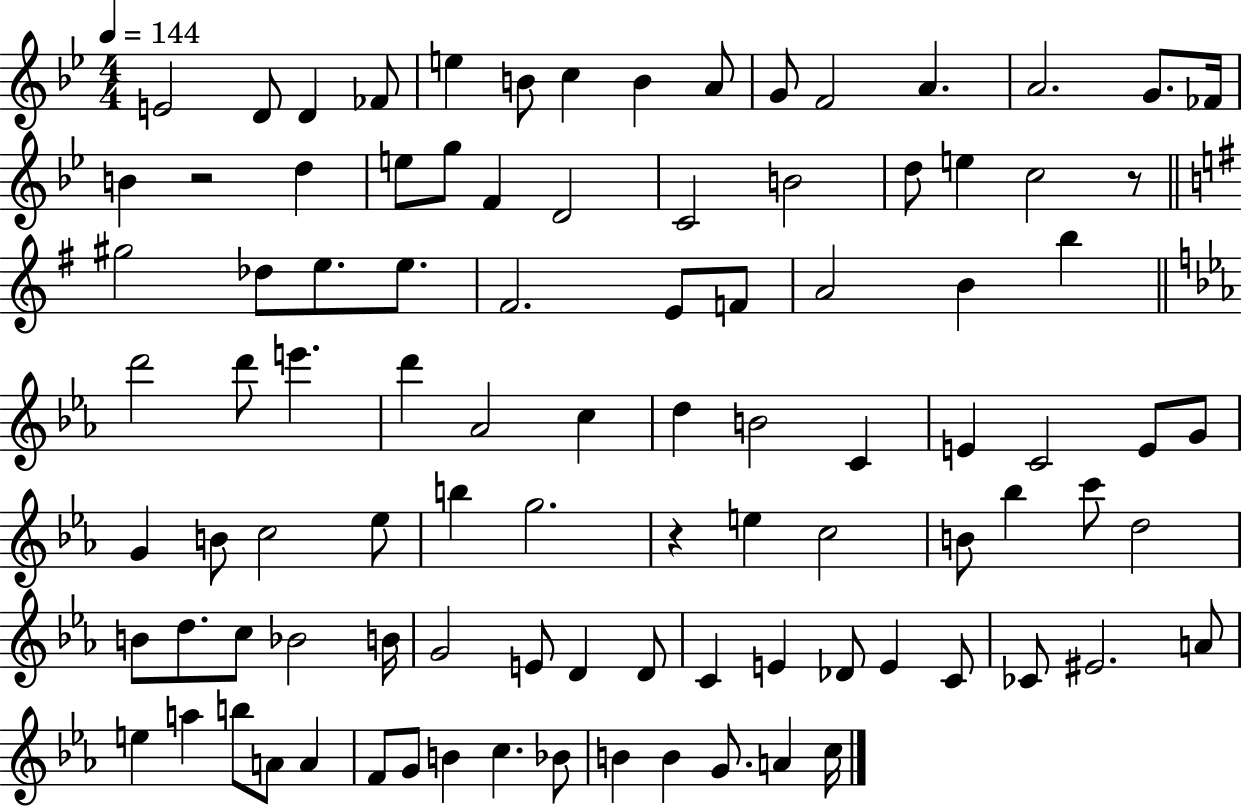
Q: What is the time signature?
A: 4/4